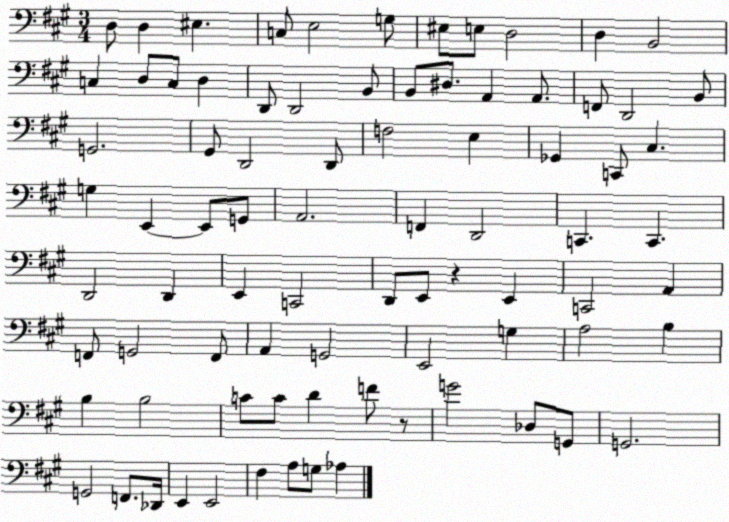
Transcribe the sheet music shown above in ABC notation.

X:1
T:
M:3/4
L:1/8
K:A clef=bass
D, D,2 ^E,3 | =C, E,4 =G, | ^E, =E, D,4 | D,2 B,,4 |
=C,2 D, =C, D,2 | D,, D,,4 B,, | B,, ^D,3/2 A,,2 A,,3/2 | =F,, D,,4 B,, |
=G,,6 | G,, D,,4 D,, | =F,4 E,2 | _G,,2 =C,, ^C,3 |
=G,2 E,,2- E,, =G,, | A,,6 | =F,,2 D,,4 | =C,,3 =C,,3 |
D,,4 D,,2 | E,,2 =C,,4 | D,, E,, z2 E,,2 | =C,,4 A,,2 |
=F,, =G,,4 =F,, | A,,2 =G,,4 | E,,4 =G,2 | A,4 B,2 |
B,2 B,4 | =C =C D2 =F z | =G4 _D, =G,, | =G,,6 |
=G,,4 =F,,3/2 _D,,/2 | E,,2 E,,4 | F,2 A, =G, _A,2 |]